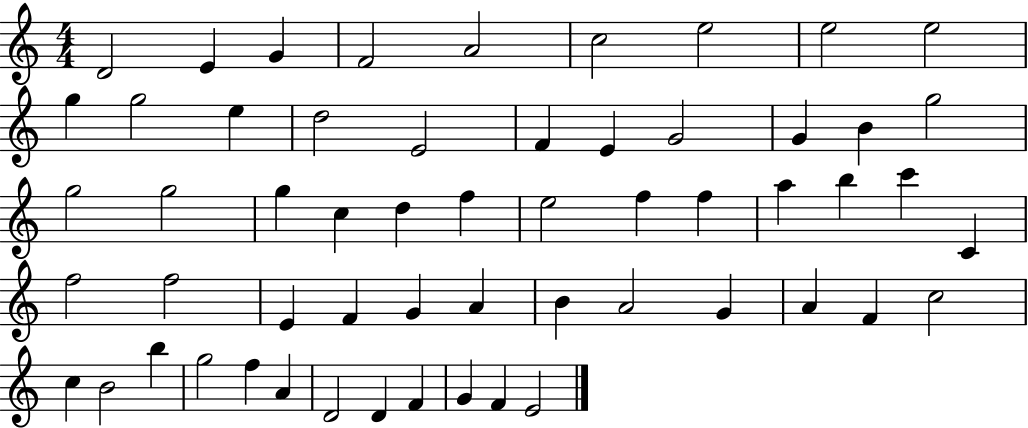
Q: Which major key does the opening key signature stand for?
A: C major